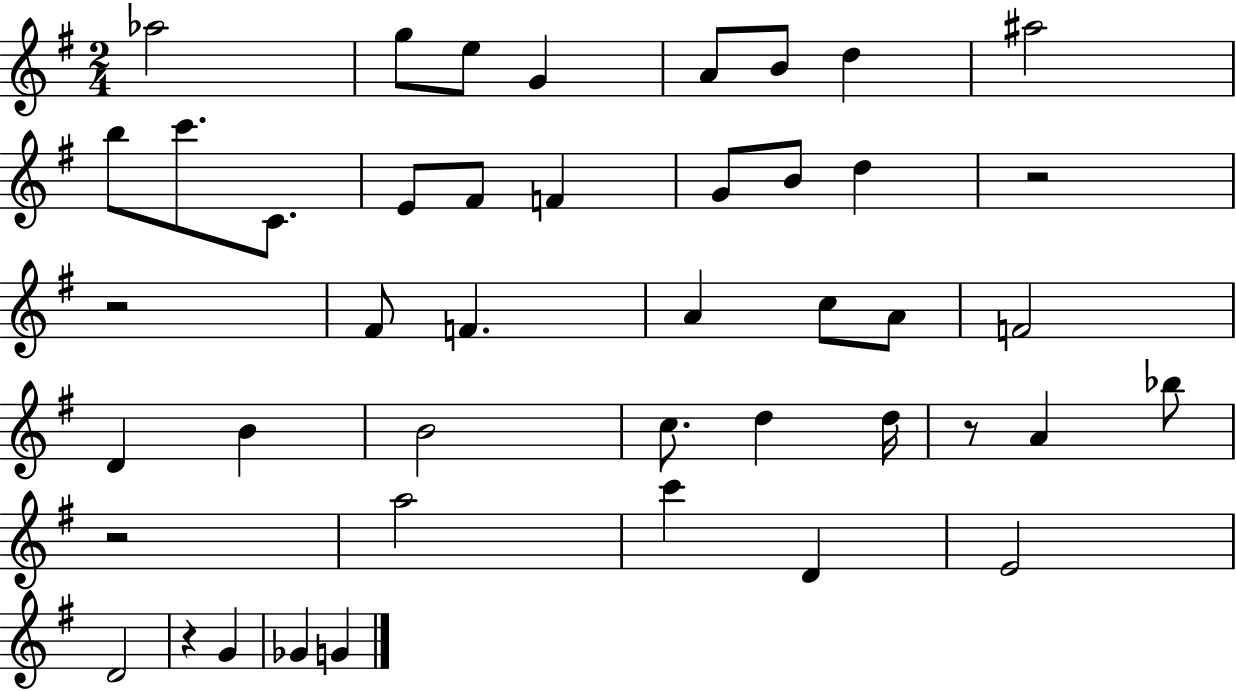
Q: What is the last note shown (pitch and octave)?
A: G4